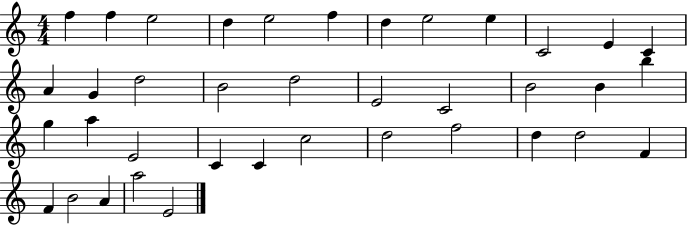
F5/q F5/q E5/h D5/q E5/h F5/q D5/q E5/h E5/q C4/h E4/q C4/q A4/q G4/q D5/h B4/h D5/h E4/h C4/h B4/h B4/q B5/q G5/q A5/q E4/h C4/q C4/q C5/h D5/h F5/h D5/q D5/h F4/q F4/q B4/h A4/q A5/h E4/h